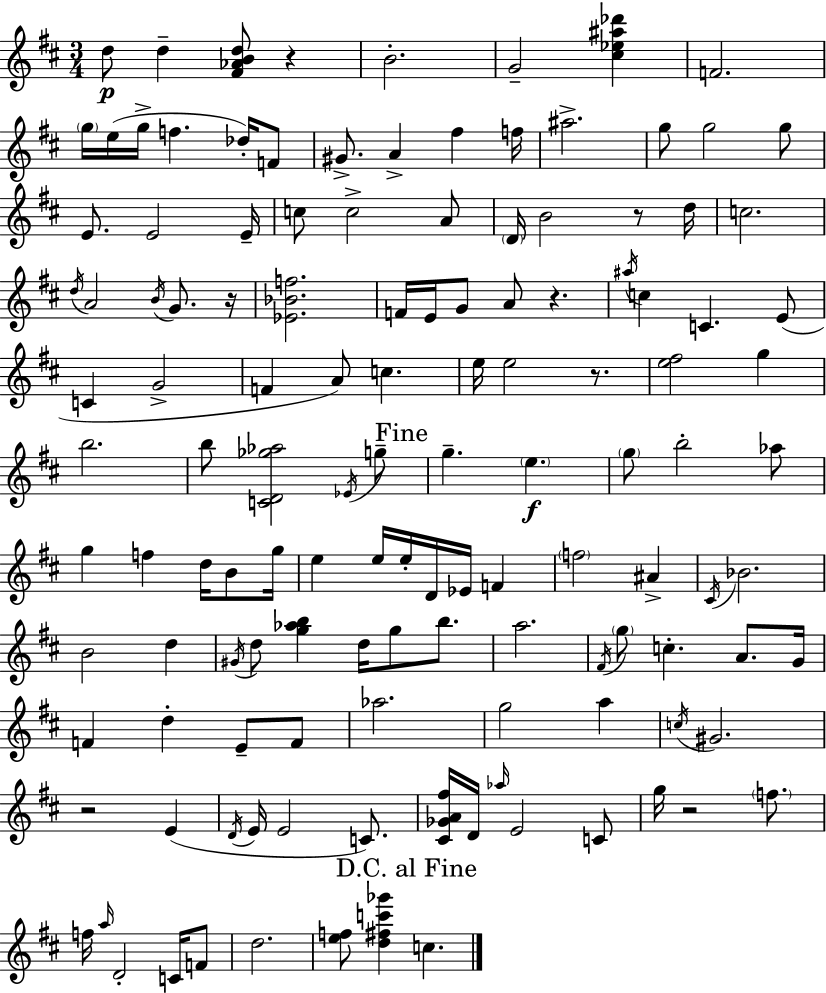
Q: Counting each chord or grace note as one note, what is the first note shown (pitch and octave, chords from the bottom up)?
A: D5